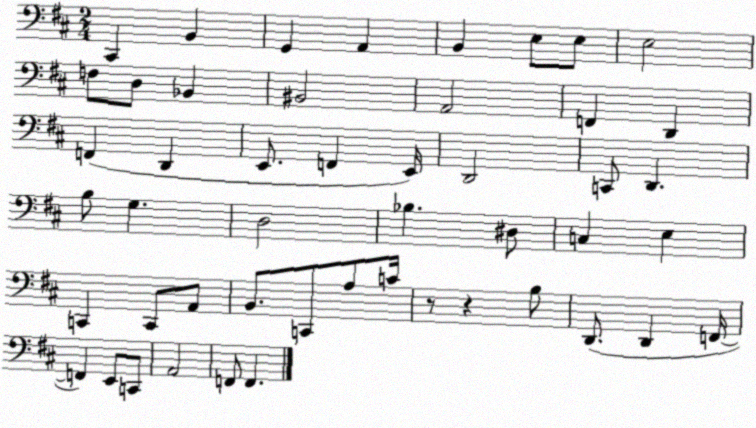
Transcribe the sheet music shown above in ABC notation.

X:1
T:
M:2/4
L:1/8
K:D clef=bass
C,,2 B,,2 | G,,2 A,,2 | B,,2 E, E, | E,4 |
=F, D, _B,,2 | ^B,,4 | A,,4 | =F,,2 D,,2 |
(=F,,2 D,,2 | E,,3/2 =F,,2 E,,/2) | D,,4 | =C,, D,,3 |
B, G,3 | D,4 | _B,3 ^D, | =C,2 E,2 |
=C,,2 =C,, A,, | B,,3/2 =C,, A, =C/2 | z z2 B, | (D,,3/2 D,,2 =F,,/2- |
=F,,2) E,, =C,, | A,,4 | =F,, =F,,3 |]